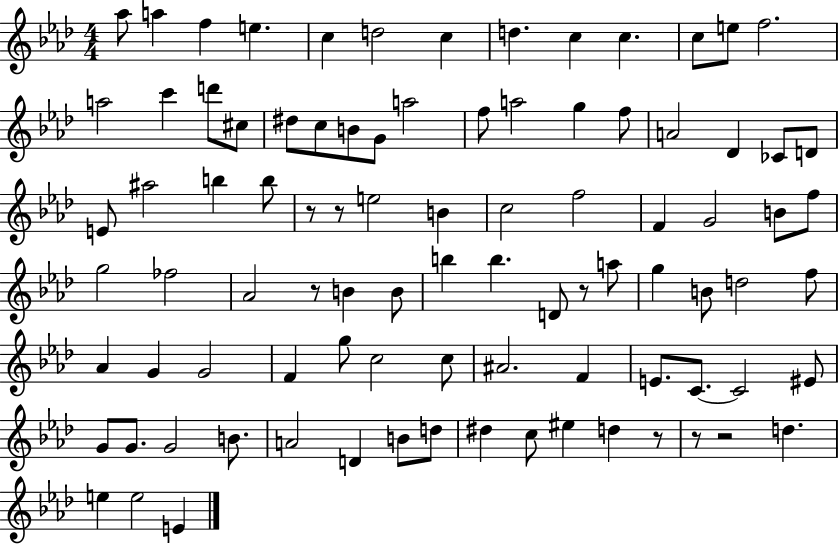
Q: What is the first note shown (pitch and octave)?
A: Ab5